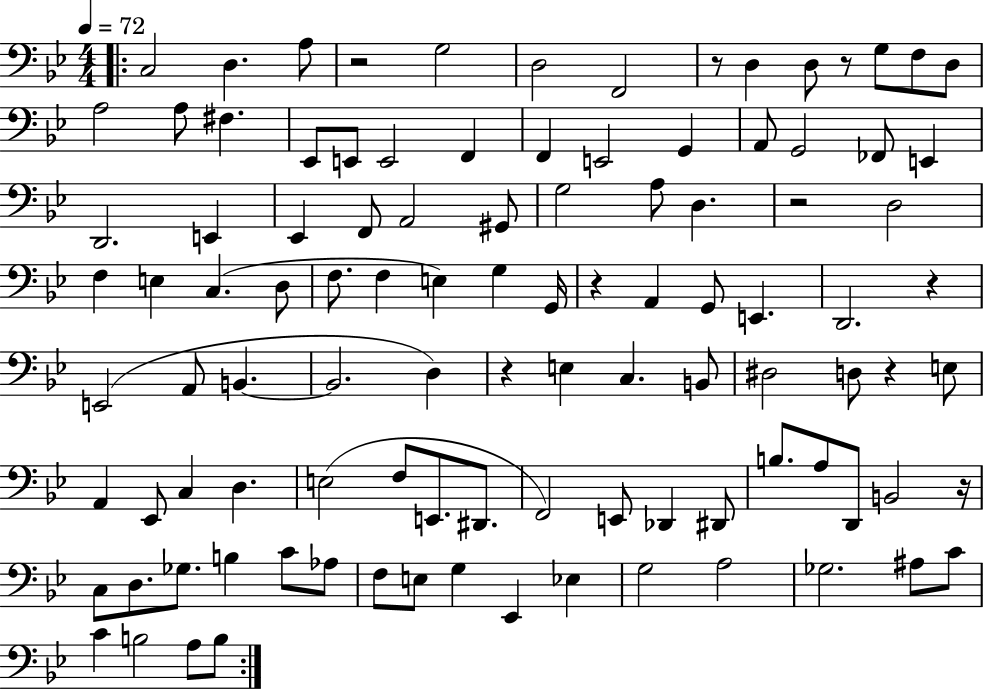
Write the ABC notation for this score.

X:1
T:
M:4/4
L:1/8
Q:1/4=72
K:Bb clef=bass
|: C,4 D,3 A, | z4 G,4 | D,4 F,,4 | z D,2 D, z G, F, D, |
A,4 A, ^F,3 | E,, =E,, =E,,4 F,,2 | F,,2 =E,,4 G,,2 | A,, G,,4 _F,, =E,,2 |
D,,6 =E,,2 | E,,2 F,, A,,4 ^G,, | G,4 A, D,3 | z4 D,4 |
F,2 =E,2 (C,3 D, | F,3/2 F,2 =E,2) G,2 G,,/2 | z2 A,,2 G,, =E,,3 | D,,6 z2 |
(=E,,4 A,, =B,,3- | =B,,6 D,2) | z2 =E,2 C,3 =B,, | ^D,4 =D, z2 =E, |
A,,2 E,, C,2 D,3 | (=E,4 F, =E,,3/2 ^D,,3/2 | F,,4) =E,, _D,,2 ^D,, | =B,3/2 A, D,, =B,,4 z/2 |
C, D,3/2 _G,3/2 =B,2 C _A, | F, =E, G,2 _E,,2 _E,2 | G,4 A,4 | _G,6 ^A, C |
C2 =B,4 A, =B, :|